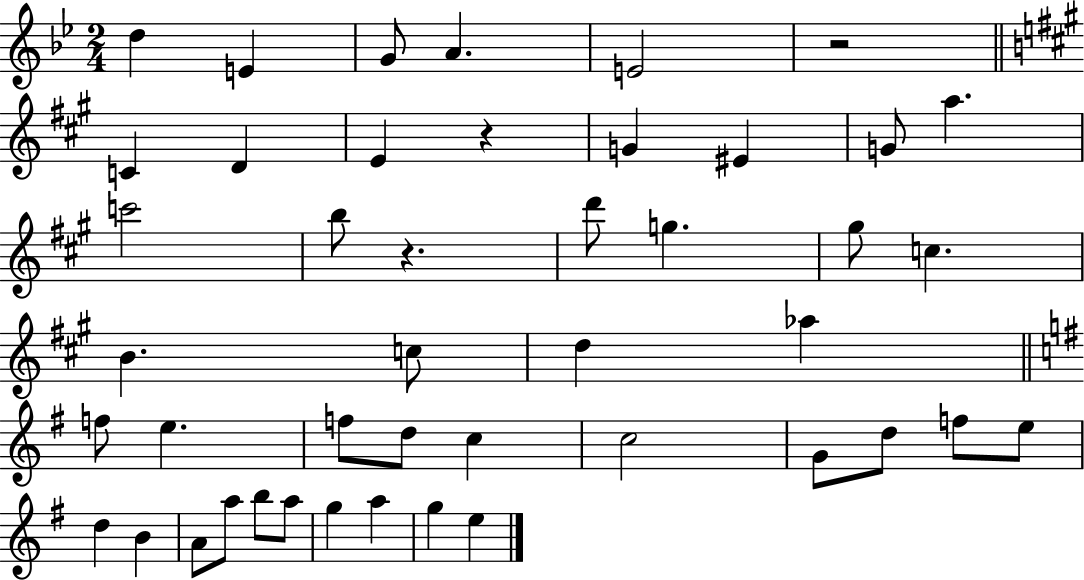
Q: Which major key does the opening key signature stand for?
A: Bb major